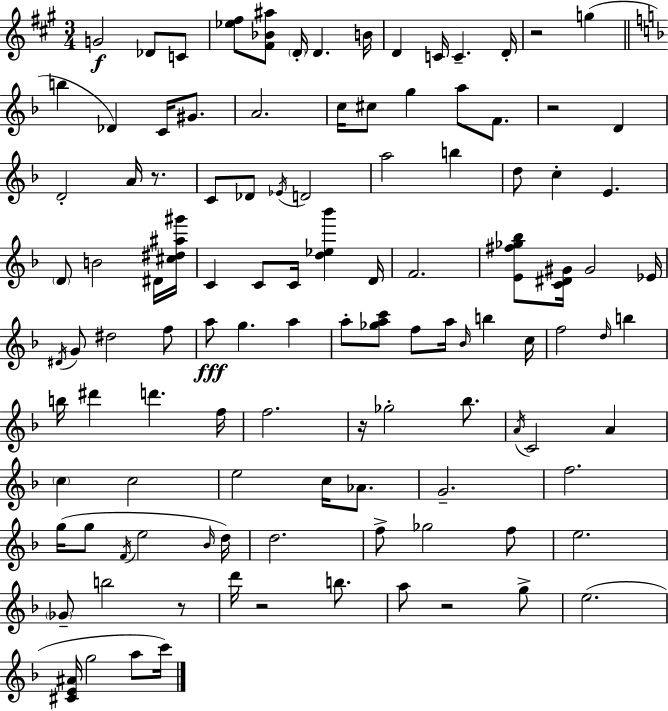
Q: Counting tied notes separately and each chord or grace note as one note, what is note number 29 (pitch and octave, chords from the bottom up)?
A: Eb4